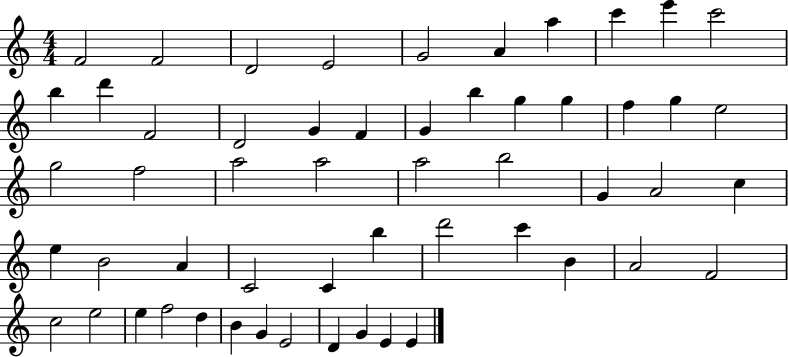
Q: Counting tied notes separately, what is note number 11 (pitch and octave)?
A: B5